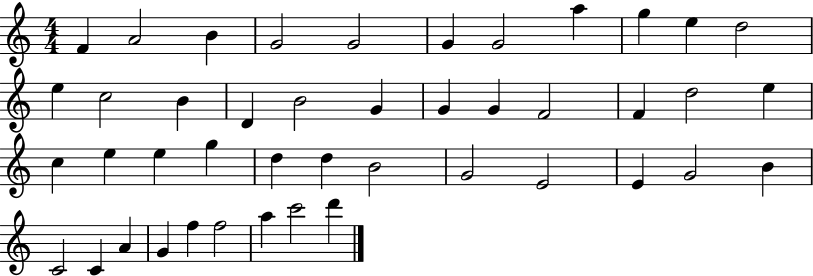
F4/q A4/h B4/q G4/h G4/h G4/q G4/h A5/q G5/q E5/q D5/h E5/q C5/h B4/q D4/q B4/h G4/q G4/q G4/q F4/h F4/q D5/h E5/q C5/q E5/q E5/q G5/q D5/q D5/q B4/h G4/h E4/h E4/q G4/h B4/q C4/h C4/q A4/q G4/q F5/q F5/h A5/q C6/h D6/q